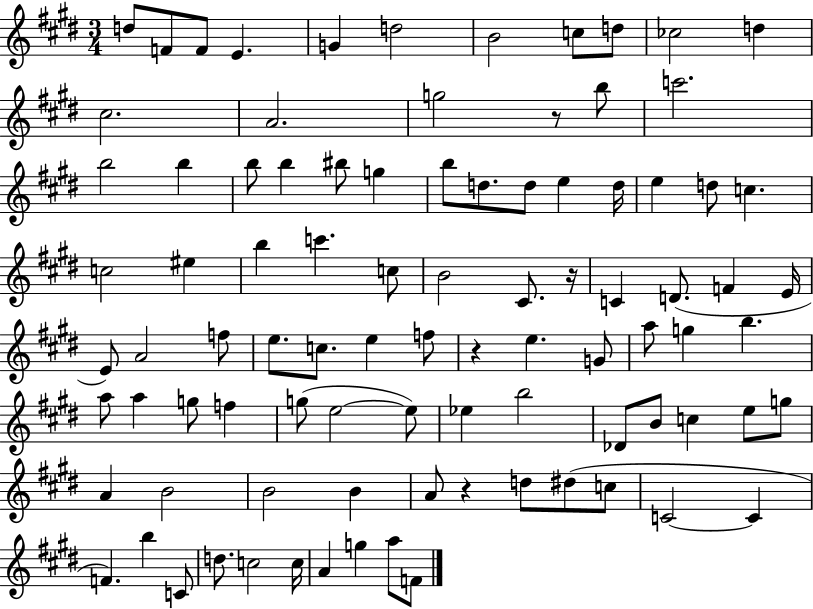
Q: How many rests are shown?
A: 4